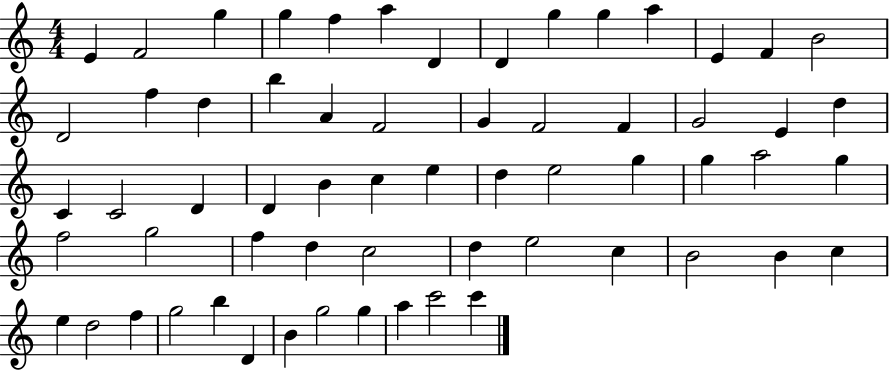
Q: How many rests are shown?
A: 0